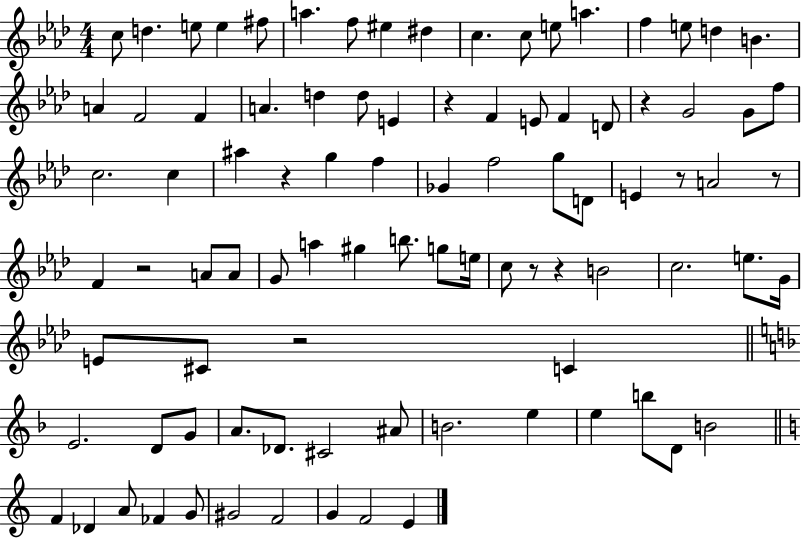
C5/e D5/q. E5/e E5/q F#5/e A5/q. F5/e E#5/q D#5/q C5/q. C5/e E5/e A5/q. F5/q E5/e D5/q B4/q. A4/q F4/h F4/q A4/q. D5/q D5/e E4/q R/q F4/q E4/e F4/q D4/e R/q G4/h G4/e F5/e C5/h. C5/q A#5/q R/q G5/q F5/q Gb4/q F5/h G5/e D4/e E4/q R/e A4/h R/e F4/q R/h A4/e A4/e G4/e A5/q G#5/q B5/e. G5/e E5/s C5/e R/e R/q B4/h C5/h. E5/e. G4/s E4/e C#4/e R/h C4/q E4/h. D4/e G4/e A4/e. Db4/e. C#4/h A#4/e B4/h. E5/q E5/q B5/e D4/e B4/h F4/q Db4/q A4/e Fb4/q G4/e G#4/h F4/h G4/q F4/h E4/q